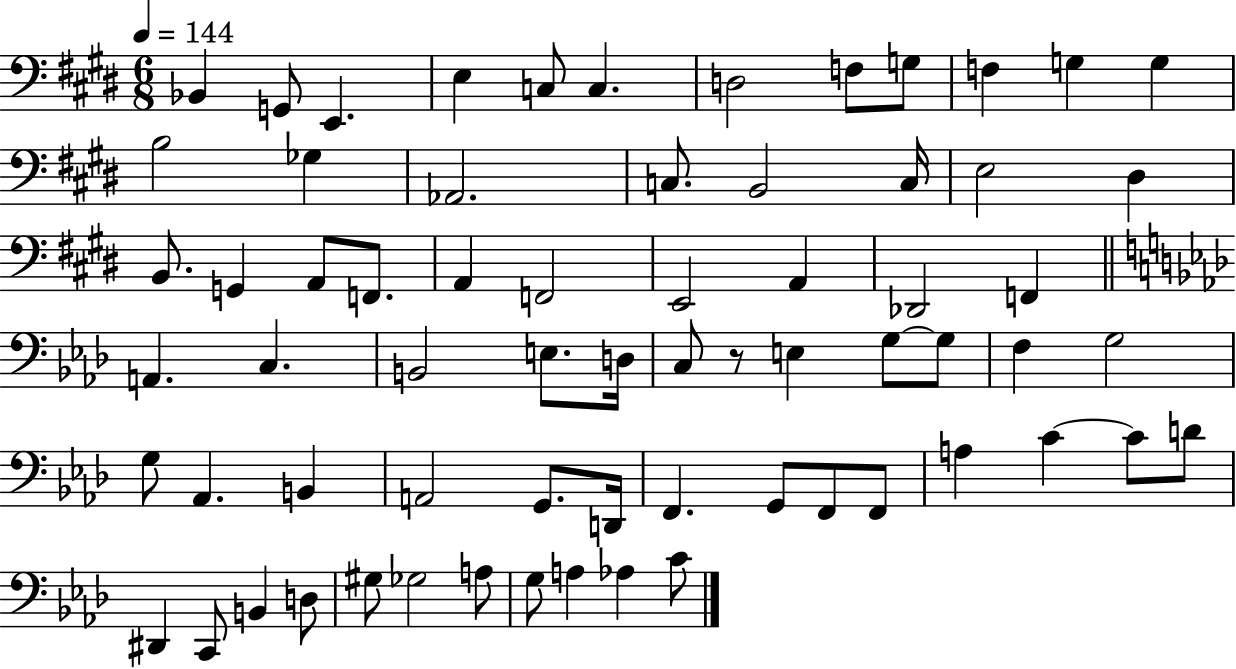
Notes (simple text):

Bb2/q G2/e E2/q. E3/q C3/e C3/q. D3/h F3/e G3/e F3/q G3/q G3/q B3/h Gb3/q Ab2/h. C3/e. B2/h C3/s E3/h D#3/q B2/e. G2/q A2/e F2/e. A2/q F2/h E2/h A2/q Db2/h F2/q A2/q. C3/q. B2/h E3/e. D3/s C3/e R/e E3/q G3/e G3/e F3/q G3/h G3/e Ab2/q. B2/q A2/h G2/e. D2/s F2/q. G2/e F2/e F2/e A3/q C4/q C4/e D4/e D#2/q C2/e B2/q D3/e G#3/e Gb3/h A3/e G3/e A3/q Ab3/q C4/e